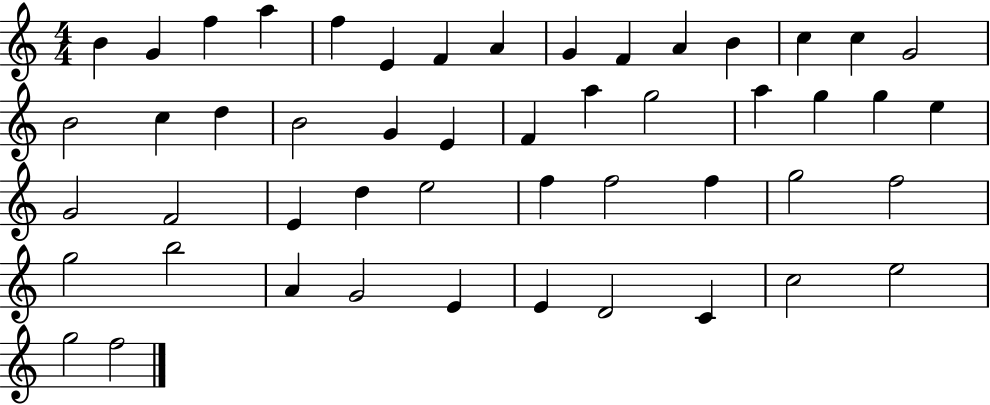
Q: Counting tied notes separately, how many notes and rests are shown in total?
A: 50